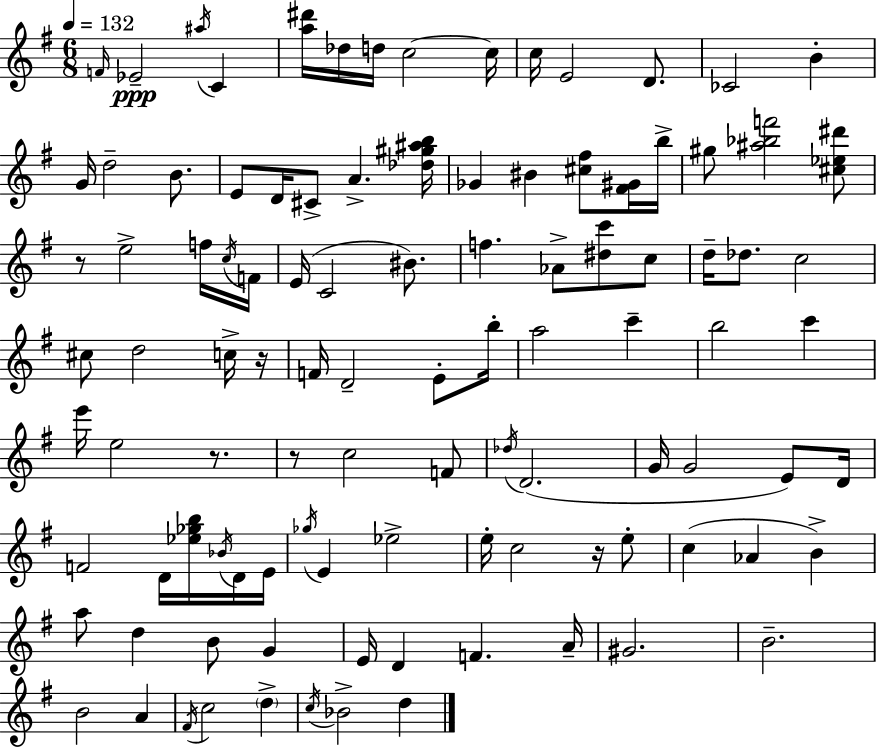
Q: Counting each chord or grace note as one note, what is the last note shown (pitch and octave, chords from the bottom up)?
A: D5